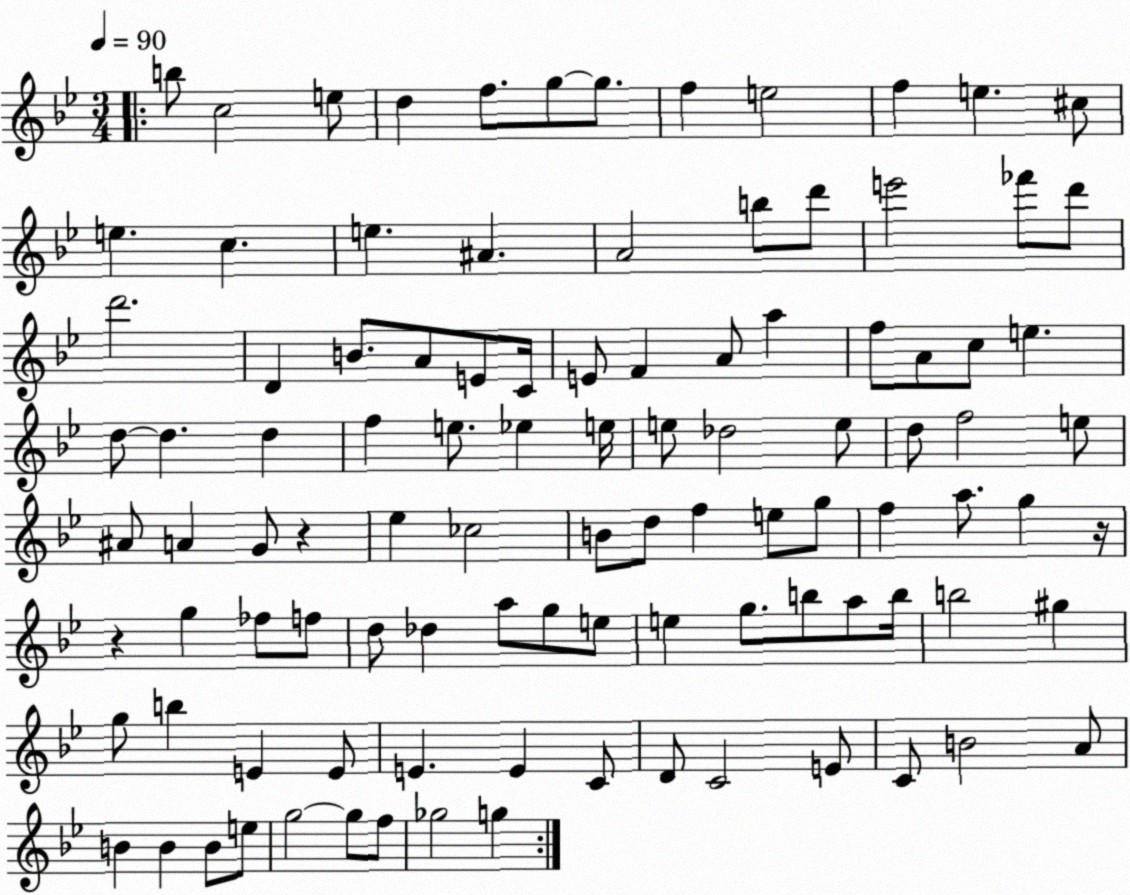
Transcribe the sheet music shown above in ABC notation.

X:1
T:
M:3/4
L:1/8
Q:1/4=90
K:Bb
|: =b c4 =e | d2 f3/2 g- g3/2 | f2 =e4 | f2 =e3 ^c |
=e3 c3 | =e3 ^A3 | A4 =b d' | =e'4 _f' d' |
d'6 | D2 =B3/2 A =E C/2 | =E F2 A a2 | f A c =e3 |
d- d3 d2 | f2 =e3/2 _e2 =e/2 | =e _d4 =e | d f4 =e |
^A =A2 G z2 | e2 _c4 | =B d f2 =e g | f2 a3/2 g2 z/2 |
z2 g2 _f =f | d _d2 a g =e | =e2 g3/2 =b a =b/2 | =b4 ^g2 |
g =b2 =E2 =E | =E3 =E2 C | D C4 =E | C =B4 A |
=B2 =B2 =B =e | g4- g f | _g4 =g2 :|